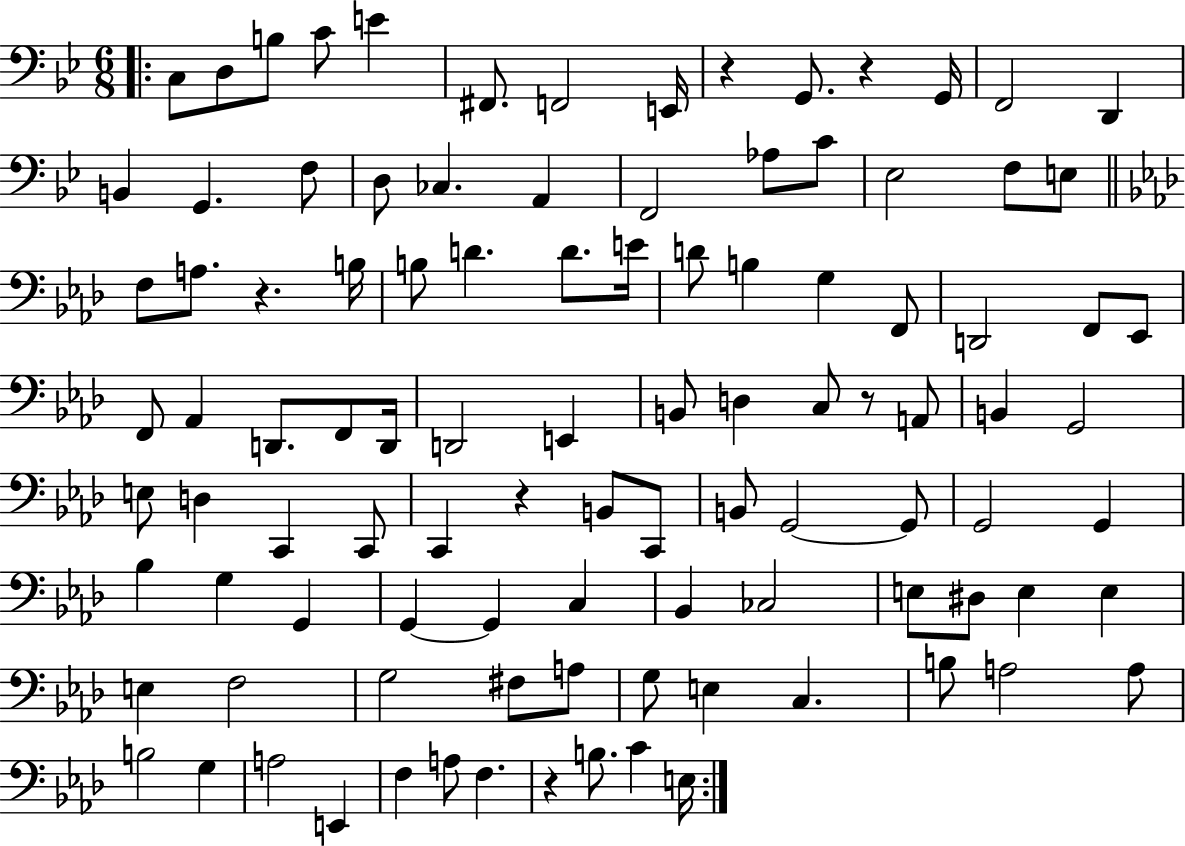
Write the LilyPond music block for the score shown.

{
  \clef bass
  \numericTimeSignature
  \time 6/8
  \key bes \major
  \repeat volta 2 { \bar ".|:" c8 d8 b8 c'8 e'4 | fis,8. f,2 e,16 | r4 g,8. r4 g,16 | f,2 d,4 | \break b,4 g,4. f8 | d8 ces4. a,4 | f,2 aes8 c'8 | ees2 f8 e8 | \break \bar "||" \break \key aes \major f8 a8. r4. b16 | b8 d'4. d'8. e'16 | d'8 b4 g4 f,8 | d,2 f,8 ees,8 | \break f,8 aes,4 d,8. f,8 d,16 | d,2 e,4 | b,8 d4 c8 r8 a,8 | b,4 g,2 | \break e8 d4 c,4 c,8 | c,4 r4 b,8 c,8 | b,8 g,2~ g,8 | g,2 g,4 | \break bes4 g4 g,4 | g,4~ g,4 c4 | bes,4 ces2 | e8 dis8 e4 e4 | \break e4 f2 | g2 fis8 a8 | g8 e4 c4. | b8 a2 a8 | \break b2 g4 | a2 e,4 | f4 a8 f4. | r4 b8. c'4 e16 | \break }
}